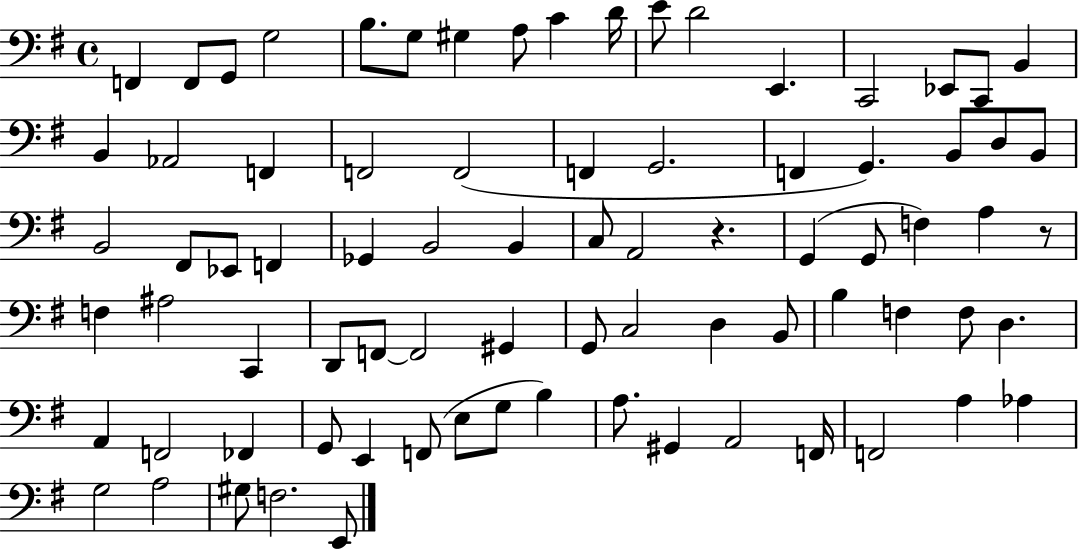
{
  \clef bass
  \time 4/4
  \defaultTimeSignature
  \key g \major
  f,4 f,8 g,8 g2 | b8. g8 gis4 a8 c'4 d'16 | e'8 d'2 e,4. | c,2 ees,8 c,8 b,4 | \break b,4 aes,2 f,4 | f,2 f,2( | f,4 g,2. | f,4 g,4.) b,8 d8 b,8 | \break b,2 fis,8 ees,8 f,4 | ges,4 b,2 b,4 | c8 a,2 r4. | g,4( g,8 f4) a4 r8 | \break f4 ais2 c,4 | d,8 f,8~ f,2 gis,4 | g,8 c2 d4 b,8 | b4 f4 f8 d4. | \break a,4 f,2 fes,4 | g,8 e,4 f,8( e8 g8 b4) | a8. gis,4 a,2 f,16 | f,2 a4 aes4 | \break g2 a2 | gis8 f2. e,8 | \bar "|."
}